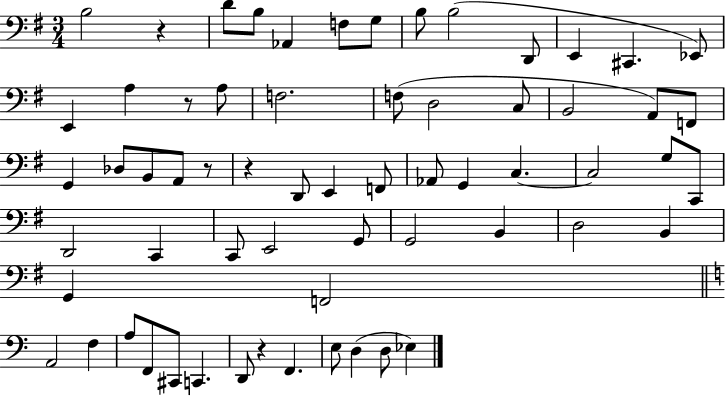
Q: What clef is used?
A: bass